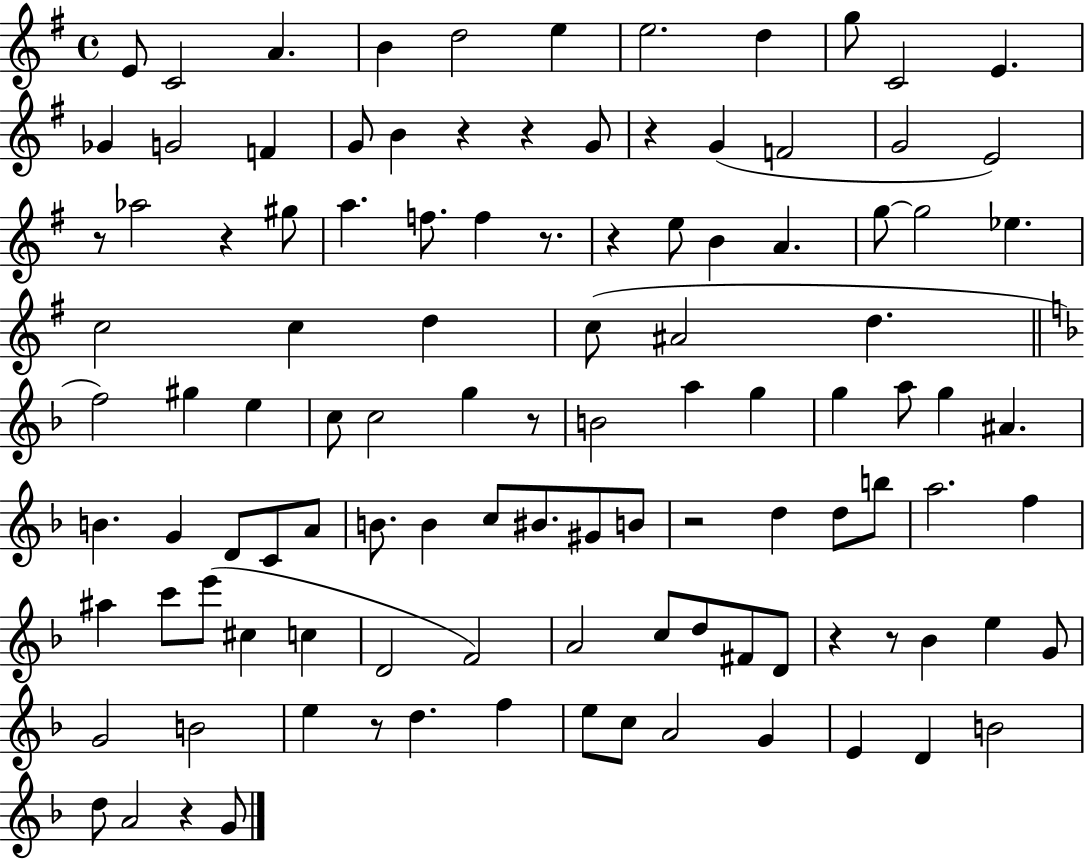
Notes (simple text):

E4/e C4/h A4/q. B4/q D5/h E5/q E5/h. D5/q G5/e C4/h E4/q. Gb4/q G4/h F4/q G4/e B4/q R/q R/q G4/e R/q G4/q F4/h G4/h E4/h R/e Ab5/h R/q G#5/e A5/q. F5/e. F5/q R/e. R/q E5/e B4/q A4/q. G5/e G5/h Eb5/q. C5/h C5/q D5/q C5/e A#4/h D5/q. F5/h G#5/q E5/q C5/e C5/h G5/q R/e B4/h A5/q G5/q G5/q A5/e G5/q A#4/q. B4/q. G4/q D4/e C4/e A4/e B4/e. B4/q C5/e B#4/e. G#4/e B4/e R/h D5/q D5/e B5/e A5/h. F5/q A#5/q C6/e E6/e C#5/q C5/q D4/h F4/h A4/h C5/e D5/e F#4/e D4/e R/q R/e Bb4/q E5/q G4/e G4/h B4/h E5/q R/e D5/q. F5/q E5/e C5/e A4/h G4/q E4/q D4/q B4/h D5/e A4/h R/q G4/e